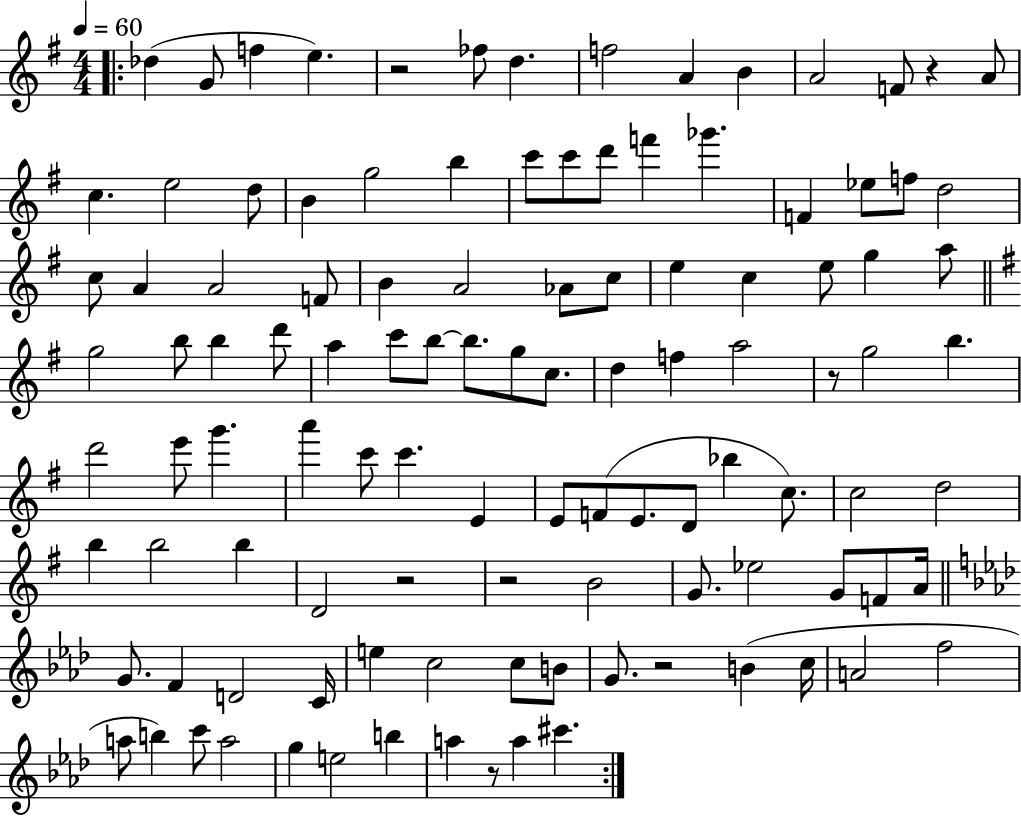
{
  \clef treble
  \numericTimeSignature
  \time 4/4
  \key g \major
  \tempo 4 = 60
  \repeat volta 2 { \bar ".|:" des''4( g'8 f''4 e''4.) | r2 fes''8 d''4. | f''2 a'4 b'4 | a'2 f'8 r4 a'8 | \break c''4. e''2 d''8 | b'4 g''2 b''4 | c'''8 c'''8 d'''8 f'''4 ges'''4. | f'4 ees''8 f''8 d''2 | \break c''8 a'4 a'2 f'8 | b'4 a'2 aes'8 c''8 | e''4 c''4 e''8 g''4 a''8 | \bar "||" \break \key g \major g''2 b''8 b''4 d'''8 | a''4 c'''8 b''8~ b''8. g''8 c''8. | d''4 f''4 a''2 | r8 g''2 b''4. | \break d'''2 e'''8 g'''4. | a'''4 c'''8 c'''4. e'4 | e'8 f'8( e'8. d'8 bes''4 c''8.) | c''2 d''2 | \break b''4 b''2 b''4 | d'2 r2 | r2 b'2 | g'8. ees''2 g'8 f'8 a'16 | \break \bar "||" \break \key f \minor g'8. f'4 d'2 c'16 | e''4 c''2 c''8 b'8 | g'8. r2 b'4( c''16 | a'2 f''2 | \break a''8 b''4) c'''8 a''2 | g''4 e''2 b''4 | a''4 r8 a''4 cis'''4. | }
}